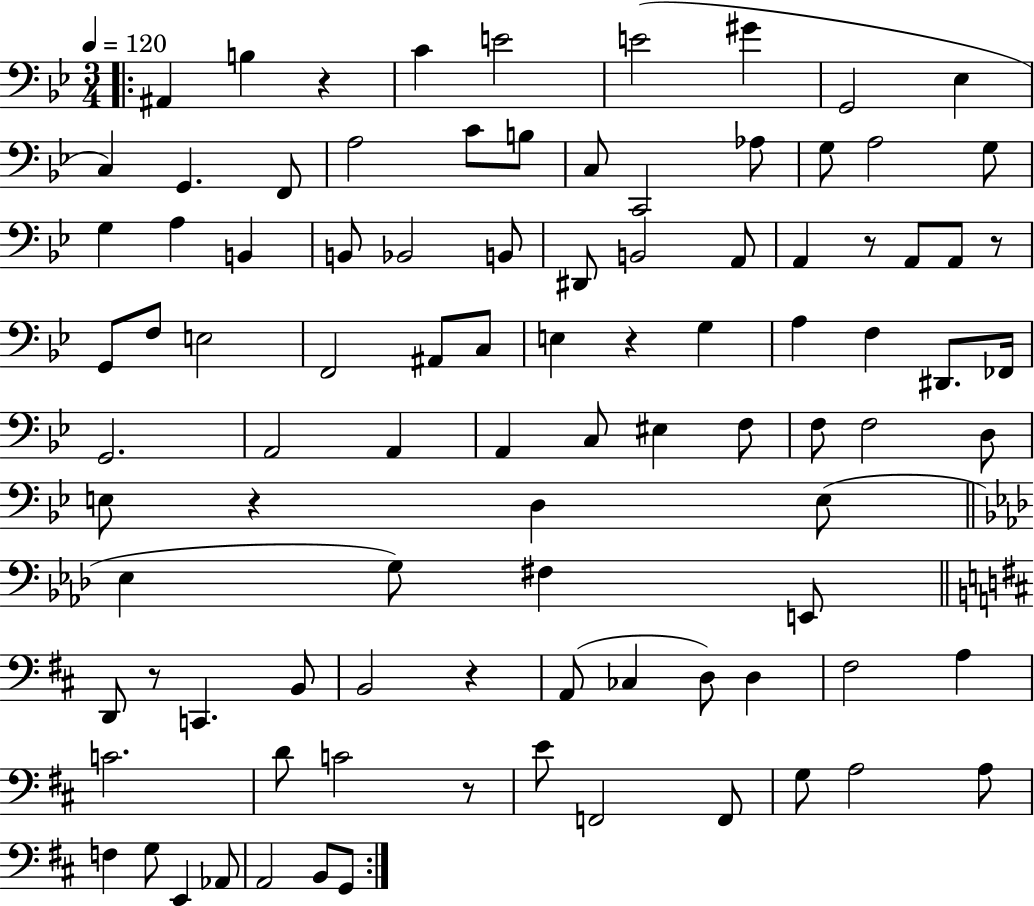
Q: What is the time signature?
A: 3/4